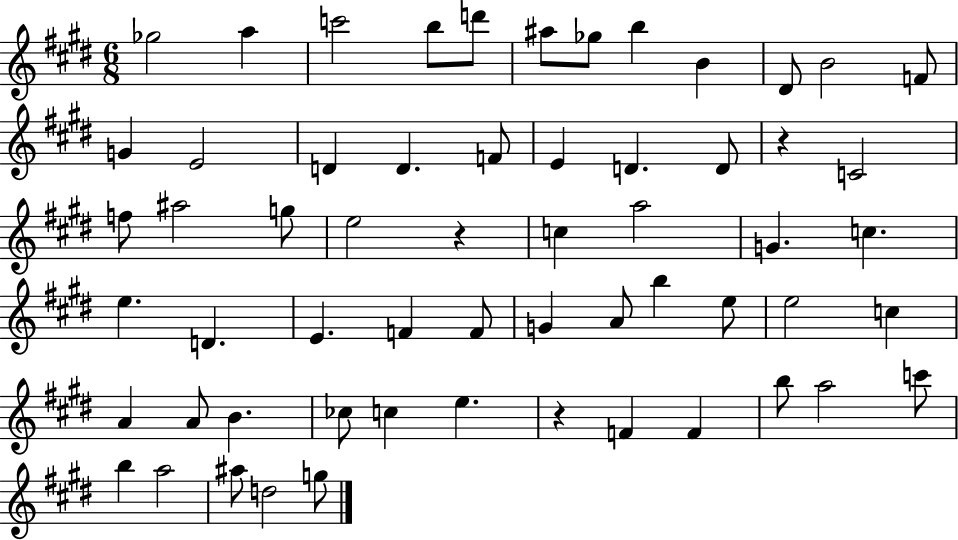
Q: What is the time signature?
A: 6/8